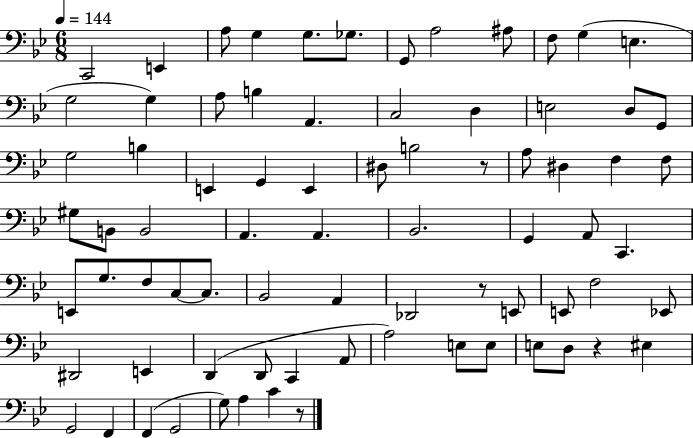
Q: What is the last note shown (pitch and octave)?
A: C4